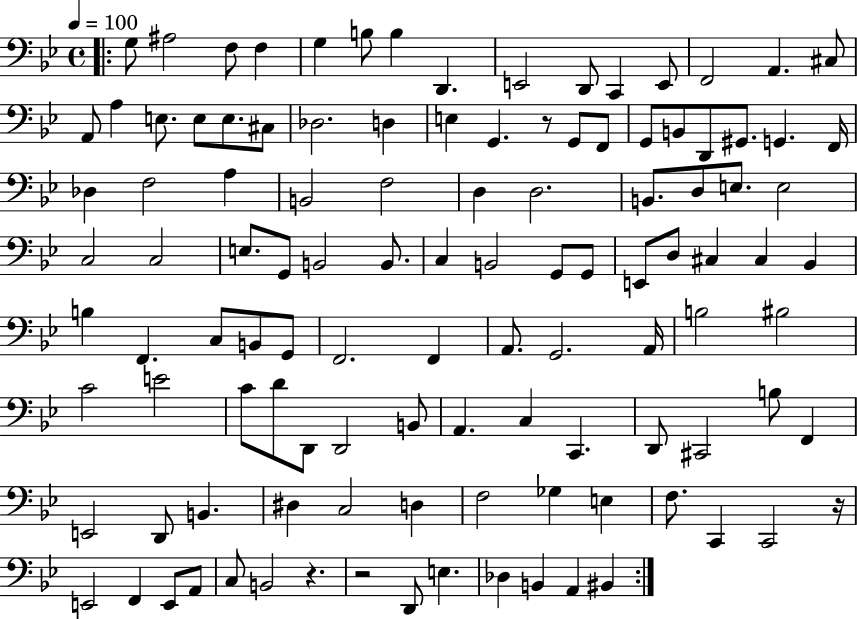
X:1
T:
M:C
L:1/8
Q:1/4=100
K:Bb clef=bass
|: G, ^A,4 F, F,2 | G,2 =B, =B,2 D,,3 | =E,,4 D,, C,,2 =E,, | F,,4 A,,3 ^C, |
A,, A,2 =E,3/2 =E, =E,3/2 ^C, | _D,6 =D,2 | =E,2 G,,3 z G,, F,, | G,, =B,, D,, ^G,,3/2 =G,,3 F,,/2 |
_D,2 F,4 A,2 | =B,,4 F,4 | D,2 D,6 | =B,,3/2 D, =E,3/2 =E,4 |
C,4 C,4 | =E,3/2 G,, =B,,4 =B,,3/2 | C,2 =B,,4 G,, G,, | =E,, D, ^C,2 ^C,2 B,,2 |
=B,2 F,,3 C, =B,, G,, | F,,6 F,,2 | A,,3/2 G,,6 A,,/2 | =B,4 ^B,4 |
C4 =E4 | C D D,, D,,4 =B,, | A,,3 C,2 C,,3 | D,, ^C,,4 =B, F,,2 |
=E,,4 D,, =B,,3 | ^D,2 C,4 =D,2 | F,4 _G,2 =E,2 | F,3/2 C,,2 C,,4 z/2 |
=E,,4 F,,2 =E,, A,, | C, =B,,4 z3 | z4 D,, =E,3 | _D,2 =B,,2 A,,2 ^B,,2 :|